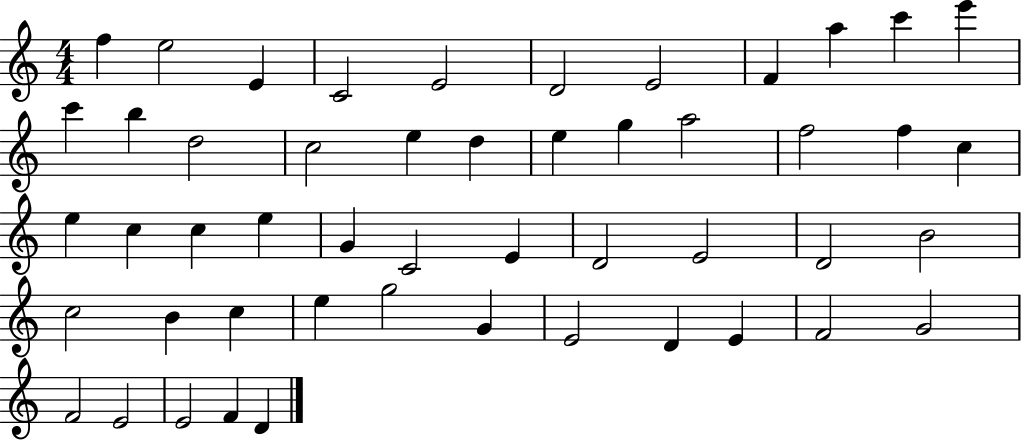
F5/q E5/h E4/q C4/h E4/h D4/h E4/h F4/q A5/q C6/q E6/q C6/q B5/q D5/h C5/h E5/q D5/q E5/q G5/q A5/h F5/h F5/q C5/q E5/q C5/q C5/q E5/q G4/q C4/h E4/q D4/h E4/h D4/h B4/h C5/h B4/q C5/q E5/q G5/h G4/q E4/h D4/q E4/q F4/h G4/h F4/h E4/h E4/h F4/q D4/q